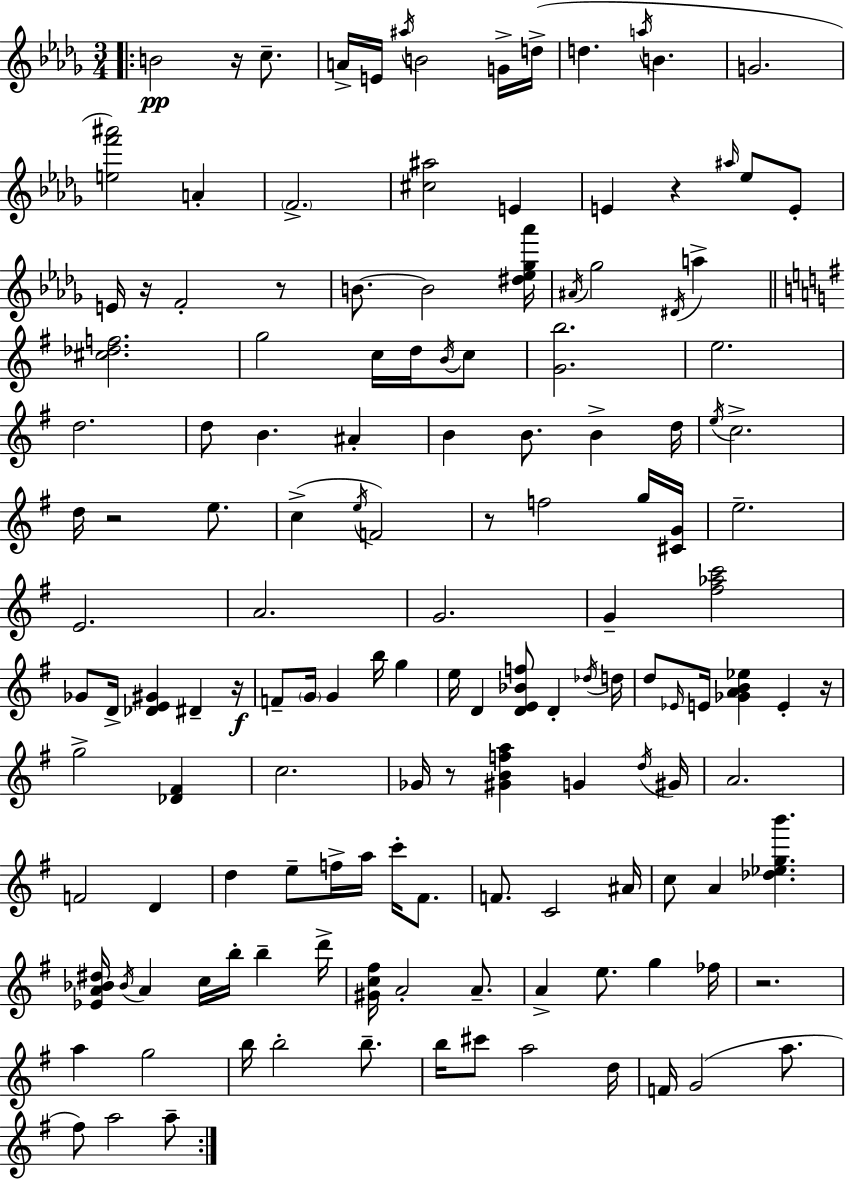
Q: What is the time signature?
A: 3/4